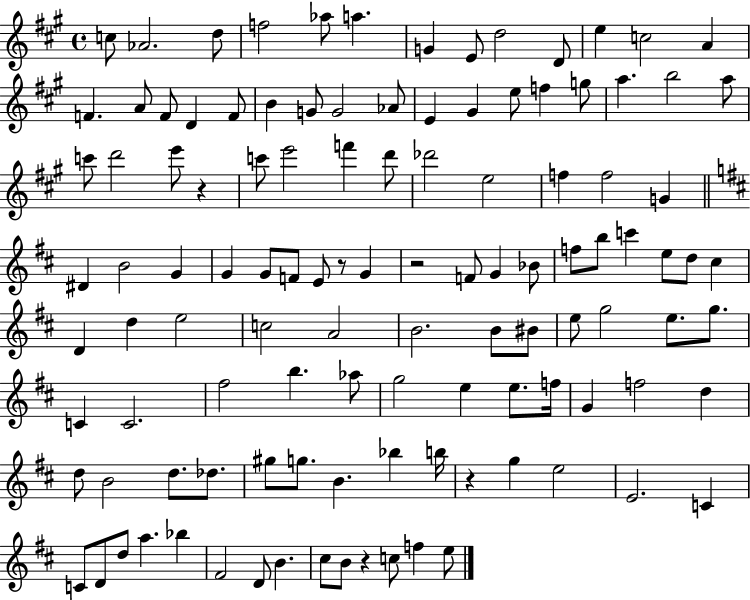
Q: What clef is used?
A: treble